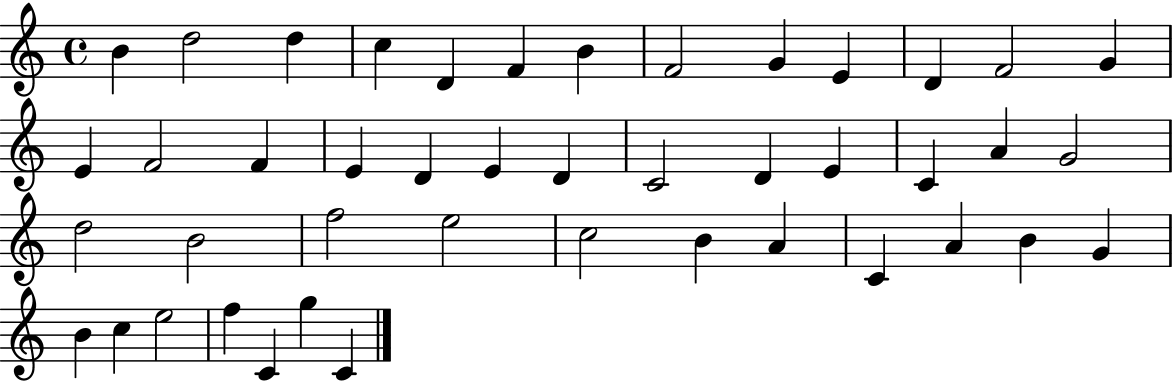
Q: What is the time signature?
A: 4/4